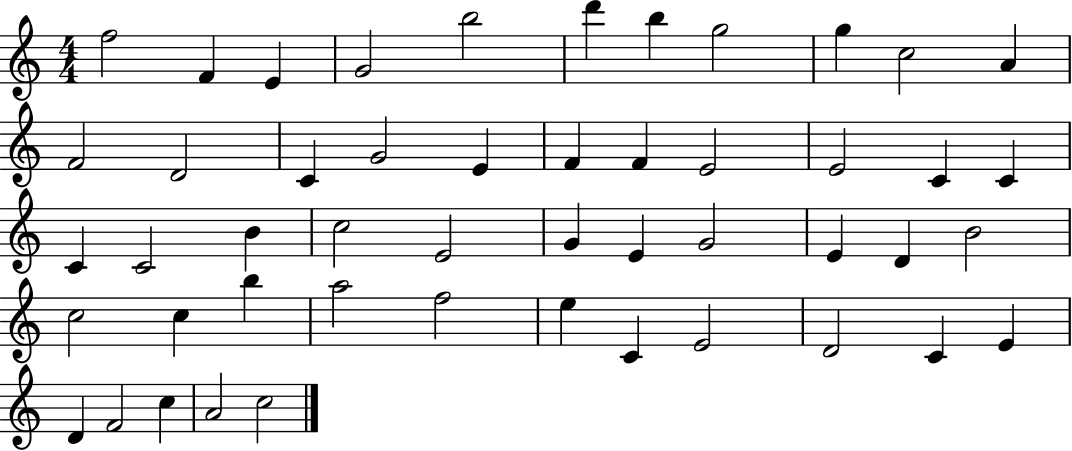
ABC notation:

X:1
T:
M:4/4
L:1/8
K:C
f4 F2 E2 | G4 b4 | d'2 b2 g4 | g2 c4 A2 |
F4 D4 | C2 G4 E2 | F2 F2 E4 | E4 C2 C2 |
C2 C4 B2 | c4 E4 | G2 E2 G4 | E2 D2 B4 |
c4 c2 b2 | a4 f4 | e2 C2 E4 | D4 C2 E2 |
D2 F4 c2 | A4 c4 |]